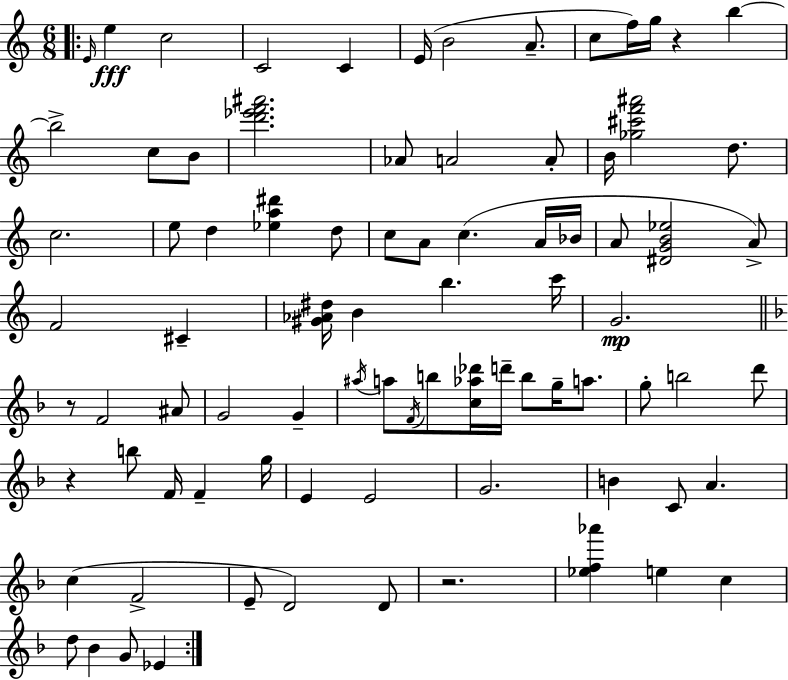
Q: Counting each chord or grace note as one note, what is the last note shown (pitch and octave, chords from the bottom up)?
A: Eb4